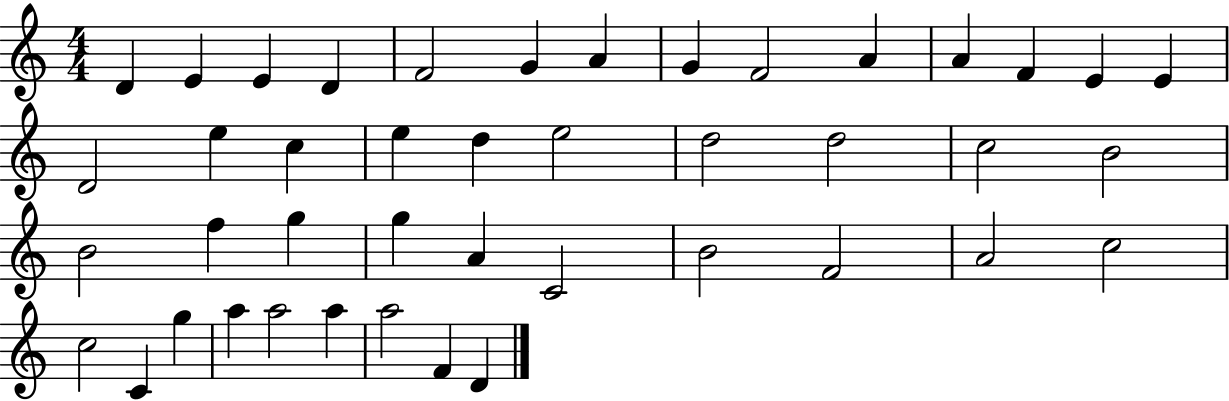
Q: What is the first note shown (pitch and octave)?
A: D4